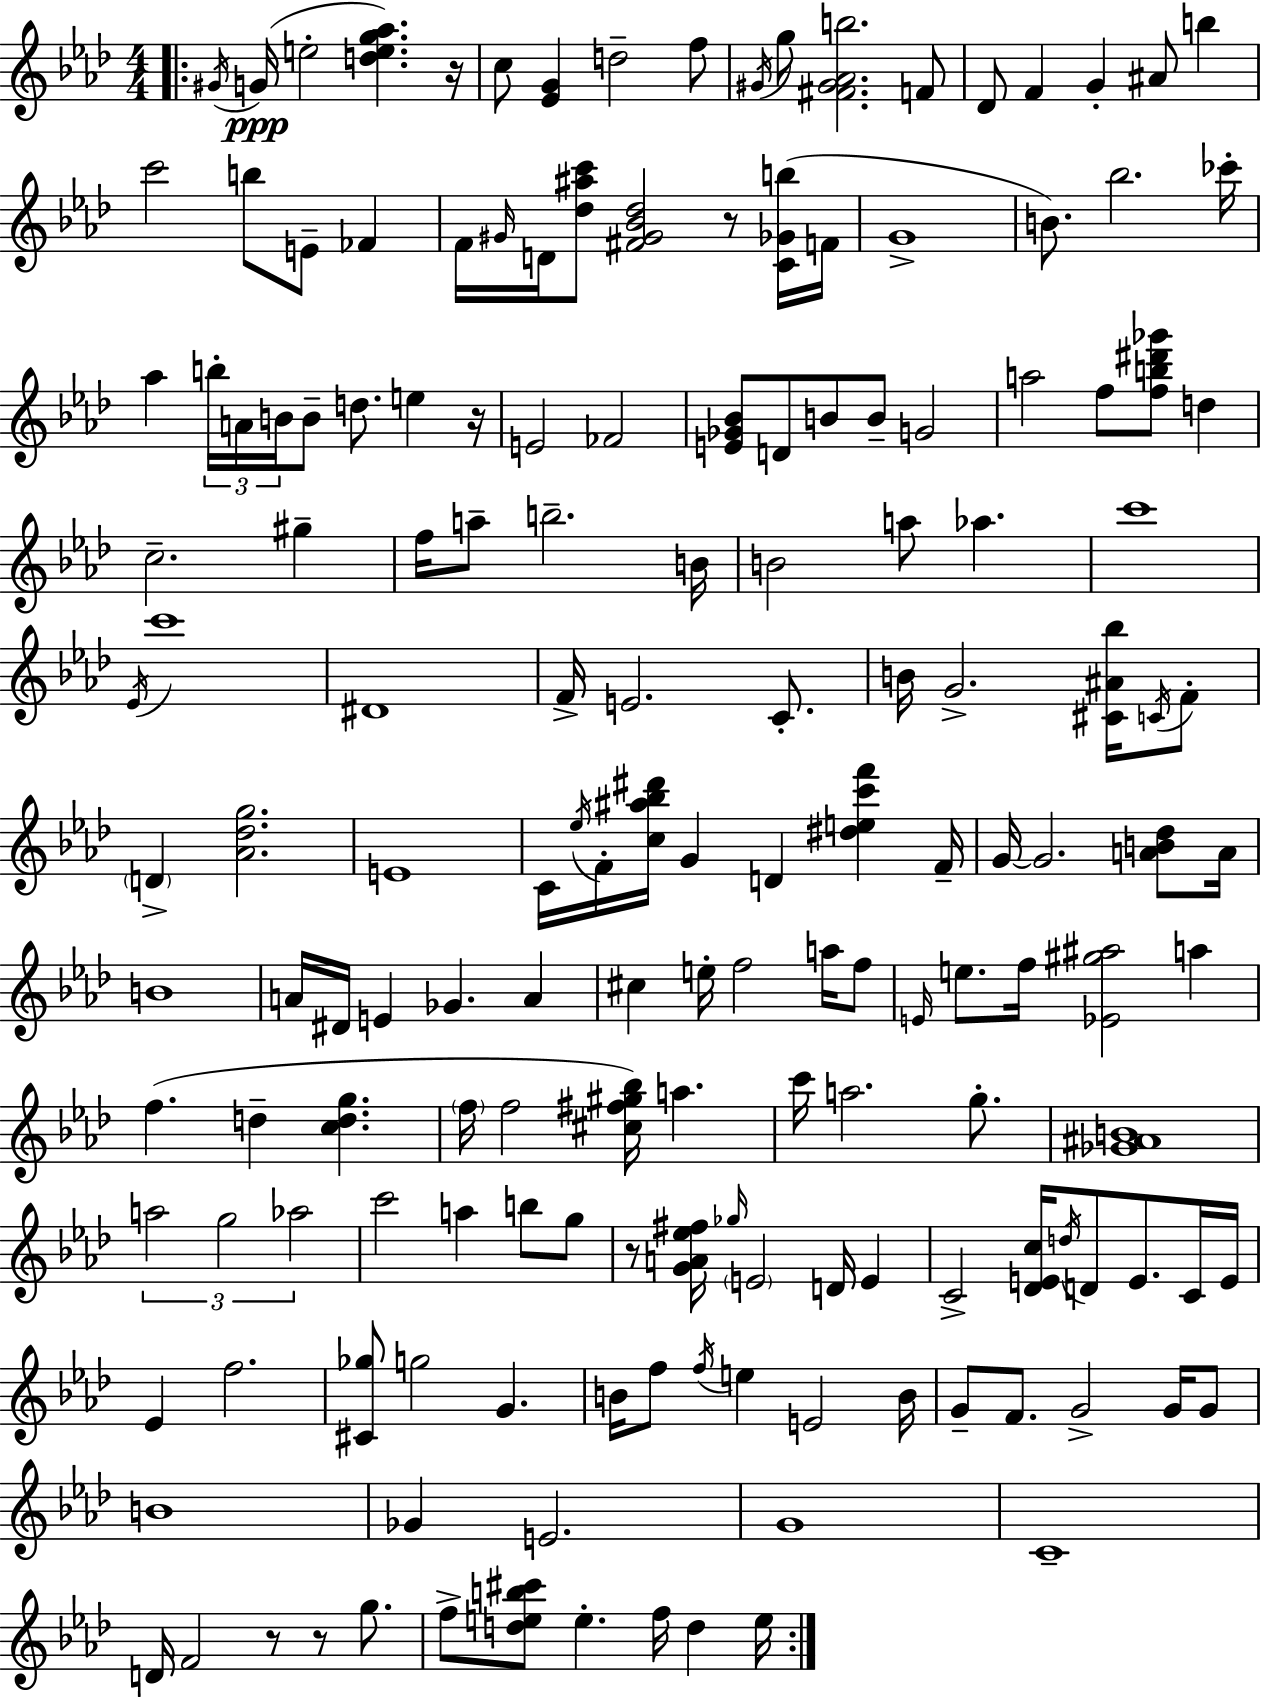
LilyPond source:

{
  \clef treble
  \numericTimeSignature
  \time 4/4
  \key aes \major
  \repeat volta 2 { \bar ".|:" \acciaccatura { gis'16 }(\ppp g'16 e''2-. <d'' e'' g'' aes''>4.) r16 | c''8 <ees' g'>4 d''2-- f''8 | \acciaccatura { gis'16 } g''8 <fis' gis' aes' b''>2. f'8 | des'8 f'4 g'4-. ais'8 b''4 | \break c'''2 b''8 e'8-- fes'4 | f'16 \grace { gis'16 } d'16 <des'' ais'' c'''>8 <fis' gis' bes' des''>2 r8 <c' ges' b''>16( f'16 | g'1-> | b'8.) bes''2. ces'''16-. | \break aes''4 \tuplet 3/2 { b''16-. a'16 b'16 } b'8-- d''8. e''4 r16 | e'2 fes'2 | <e' ges' bes'>8 d'8 b'8 b'8-- g'2 | a''2 f''8 <f'' b'' dis''' ges'''>8 d''4 | \break c''2.-- gis''4-- | f''16 a''8-- b''2.-- b'16 | b'2 a''8 aes''4. | c'''1 | \break \acciaccatura { ees'16 } c'''1 | dis'1 | f'16-> e'2. c'8.-. | b'16 g'2.-> <cis' ais' bes''>16 \acciaccatura { c'16 } f'8-. | \break \parenthesize d'4-> <aes' des'' g''>2. | e'1 | c'16 \acciaccatura { ees''16 } f'16-. <c'' ais'' bes'' dis'''>16 g'4 d'4 <dis'' e'' c''' f'''>4 f'16-- | g'16~ g'2. <a' b' des''>8 a'16 | \break b'1 | a'16 dis'16 e'4 ges'4. a'4 | cis''4 e''16-. f''2 a''16 f''8 | \grace { e'16 } e''8. f''16 <ees' gis'' ais''>2 a''4 | \break f''4.( d''4-- <c'' d'' g''>4. | \parenthesize f''16 f''2 <cis'' fis'' gis'' bes''>16) a''4. | c'''16 a''2. g''8.-. | <ges' ais' b'>1 | \break \tuplet 3/2 { a''2 g''2 aes''2 } | c'''2 a''4 b''8 g''8 | r8 <g' a' ees'' fis''>16 \grace { ges''16 } \parenthesize e'2 d'16 e'4 | c'2-> <des' e' c''>16 \acciaccatura { d''16 } d'8 e'8. c'16 e'16 | \break ees'4 f''2. | <cis' ges''>8 g''2 g'4. | b'16 f''8 \acciaccatura { f''16 } e''4 e'2 b'16 | g'8-- f'8. g'2-> g'16 g'8 | \break b'1 | ges'4 e'2. | g'1 | c'1-- | \break d'16 f'2 r8 r8 g''8. | f''8-> <d'' e'' b'' cis'''>8 e''4.-. f''16 d''4 e''16 | }
}